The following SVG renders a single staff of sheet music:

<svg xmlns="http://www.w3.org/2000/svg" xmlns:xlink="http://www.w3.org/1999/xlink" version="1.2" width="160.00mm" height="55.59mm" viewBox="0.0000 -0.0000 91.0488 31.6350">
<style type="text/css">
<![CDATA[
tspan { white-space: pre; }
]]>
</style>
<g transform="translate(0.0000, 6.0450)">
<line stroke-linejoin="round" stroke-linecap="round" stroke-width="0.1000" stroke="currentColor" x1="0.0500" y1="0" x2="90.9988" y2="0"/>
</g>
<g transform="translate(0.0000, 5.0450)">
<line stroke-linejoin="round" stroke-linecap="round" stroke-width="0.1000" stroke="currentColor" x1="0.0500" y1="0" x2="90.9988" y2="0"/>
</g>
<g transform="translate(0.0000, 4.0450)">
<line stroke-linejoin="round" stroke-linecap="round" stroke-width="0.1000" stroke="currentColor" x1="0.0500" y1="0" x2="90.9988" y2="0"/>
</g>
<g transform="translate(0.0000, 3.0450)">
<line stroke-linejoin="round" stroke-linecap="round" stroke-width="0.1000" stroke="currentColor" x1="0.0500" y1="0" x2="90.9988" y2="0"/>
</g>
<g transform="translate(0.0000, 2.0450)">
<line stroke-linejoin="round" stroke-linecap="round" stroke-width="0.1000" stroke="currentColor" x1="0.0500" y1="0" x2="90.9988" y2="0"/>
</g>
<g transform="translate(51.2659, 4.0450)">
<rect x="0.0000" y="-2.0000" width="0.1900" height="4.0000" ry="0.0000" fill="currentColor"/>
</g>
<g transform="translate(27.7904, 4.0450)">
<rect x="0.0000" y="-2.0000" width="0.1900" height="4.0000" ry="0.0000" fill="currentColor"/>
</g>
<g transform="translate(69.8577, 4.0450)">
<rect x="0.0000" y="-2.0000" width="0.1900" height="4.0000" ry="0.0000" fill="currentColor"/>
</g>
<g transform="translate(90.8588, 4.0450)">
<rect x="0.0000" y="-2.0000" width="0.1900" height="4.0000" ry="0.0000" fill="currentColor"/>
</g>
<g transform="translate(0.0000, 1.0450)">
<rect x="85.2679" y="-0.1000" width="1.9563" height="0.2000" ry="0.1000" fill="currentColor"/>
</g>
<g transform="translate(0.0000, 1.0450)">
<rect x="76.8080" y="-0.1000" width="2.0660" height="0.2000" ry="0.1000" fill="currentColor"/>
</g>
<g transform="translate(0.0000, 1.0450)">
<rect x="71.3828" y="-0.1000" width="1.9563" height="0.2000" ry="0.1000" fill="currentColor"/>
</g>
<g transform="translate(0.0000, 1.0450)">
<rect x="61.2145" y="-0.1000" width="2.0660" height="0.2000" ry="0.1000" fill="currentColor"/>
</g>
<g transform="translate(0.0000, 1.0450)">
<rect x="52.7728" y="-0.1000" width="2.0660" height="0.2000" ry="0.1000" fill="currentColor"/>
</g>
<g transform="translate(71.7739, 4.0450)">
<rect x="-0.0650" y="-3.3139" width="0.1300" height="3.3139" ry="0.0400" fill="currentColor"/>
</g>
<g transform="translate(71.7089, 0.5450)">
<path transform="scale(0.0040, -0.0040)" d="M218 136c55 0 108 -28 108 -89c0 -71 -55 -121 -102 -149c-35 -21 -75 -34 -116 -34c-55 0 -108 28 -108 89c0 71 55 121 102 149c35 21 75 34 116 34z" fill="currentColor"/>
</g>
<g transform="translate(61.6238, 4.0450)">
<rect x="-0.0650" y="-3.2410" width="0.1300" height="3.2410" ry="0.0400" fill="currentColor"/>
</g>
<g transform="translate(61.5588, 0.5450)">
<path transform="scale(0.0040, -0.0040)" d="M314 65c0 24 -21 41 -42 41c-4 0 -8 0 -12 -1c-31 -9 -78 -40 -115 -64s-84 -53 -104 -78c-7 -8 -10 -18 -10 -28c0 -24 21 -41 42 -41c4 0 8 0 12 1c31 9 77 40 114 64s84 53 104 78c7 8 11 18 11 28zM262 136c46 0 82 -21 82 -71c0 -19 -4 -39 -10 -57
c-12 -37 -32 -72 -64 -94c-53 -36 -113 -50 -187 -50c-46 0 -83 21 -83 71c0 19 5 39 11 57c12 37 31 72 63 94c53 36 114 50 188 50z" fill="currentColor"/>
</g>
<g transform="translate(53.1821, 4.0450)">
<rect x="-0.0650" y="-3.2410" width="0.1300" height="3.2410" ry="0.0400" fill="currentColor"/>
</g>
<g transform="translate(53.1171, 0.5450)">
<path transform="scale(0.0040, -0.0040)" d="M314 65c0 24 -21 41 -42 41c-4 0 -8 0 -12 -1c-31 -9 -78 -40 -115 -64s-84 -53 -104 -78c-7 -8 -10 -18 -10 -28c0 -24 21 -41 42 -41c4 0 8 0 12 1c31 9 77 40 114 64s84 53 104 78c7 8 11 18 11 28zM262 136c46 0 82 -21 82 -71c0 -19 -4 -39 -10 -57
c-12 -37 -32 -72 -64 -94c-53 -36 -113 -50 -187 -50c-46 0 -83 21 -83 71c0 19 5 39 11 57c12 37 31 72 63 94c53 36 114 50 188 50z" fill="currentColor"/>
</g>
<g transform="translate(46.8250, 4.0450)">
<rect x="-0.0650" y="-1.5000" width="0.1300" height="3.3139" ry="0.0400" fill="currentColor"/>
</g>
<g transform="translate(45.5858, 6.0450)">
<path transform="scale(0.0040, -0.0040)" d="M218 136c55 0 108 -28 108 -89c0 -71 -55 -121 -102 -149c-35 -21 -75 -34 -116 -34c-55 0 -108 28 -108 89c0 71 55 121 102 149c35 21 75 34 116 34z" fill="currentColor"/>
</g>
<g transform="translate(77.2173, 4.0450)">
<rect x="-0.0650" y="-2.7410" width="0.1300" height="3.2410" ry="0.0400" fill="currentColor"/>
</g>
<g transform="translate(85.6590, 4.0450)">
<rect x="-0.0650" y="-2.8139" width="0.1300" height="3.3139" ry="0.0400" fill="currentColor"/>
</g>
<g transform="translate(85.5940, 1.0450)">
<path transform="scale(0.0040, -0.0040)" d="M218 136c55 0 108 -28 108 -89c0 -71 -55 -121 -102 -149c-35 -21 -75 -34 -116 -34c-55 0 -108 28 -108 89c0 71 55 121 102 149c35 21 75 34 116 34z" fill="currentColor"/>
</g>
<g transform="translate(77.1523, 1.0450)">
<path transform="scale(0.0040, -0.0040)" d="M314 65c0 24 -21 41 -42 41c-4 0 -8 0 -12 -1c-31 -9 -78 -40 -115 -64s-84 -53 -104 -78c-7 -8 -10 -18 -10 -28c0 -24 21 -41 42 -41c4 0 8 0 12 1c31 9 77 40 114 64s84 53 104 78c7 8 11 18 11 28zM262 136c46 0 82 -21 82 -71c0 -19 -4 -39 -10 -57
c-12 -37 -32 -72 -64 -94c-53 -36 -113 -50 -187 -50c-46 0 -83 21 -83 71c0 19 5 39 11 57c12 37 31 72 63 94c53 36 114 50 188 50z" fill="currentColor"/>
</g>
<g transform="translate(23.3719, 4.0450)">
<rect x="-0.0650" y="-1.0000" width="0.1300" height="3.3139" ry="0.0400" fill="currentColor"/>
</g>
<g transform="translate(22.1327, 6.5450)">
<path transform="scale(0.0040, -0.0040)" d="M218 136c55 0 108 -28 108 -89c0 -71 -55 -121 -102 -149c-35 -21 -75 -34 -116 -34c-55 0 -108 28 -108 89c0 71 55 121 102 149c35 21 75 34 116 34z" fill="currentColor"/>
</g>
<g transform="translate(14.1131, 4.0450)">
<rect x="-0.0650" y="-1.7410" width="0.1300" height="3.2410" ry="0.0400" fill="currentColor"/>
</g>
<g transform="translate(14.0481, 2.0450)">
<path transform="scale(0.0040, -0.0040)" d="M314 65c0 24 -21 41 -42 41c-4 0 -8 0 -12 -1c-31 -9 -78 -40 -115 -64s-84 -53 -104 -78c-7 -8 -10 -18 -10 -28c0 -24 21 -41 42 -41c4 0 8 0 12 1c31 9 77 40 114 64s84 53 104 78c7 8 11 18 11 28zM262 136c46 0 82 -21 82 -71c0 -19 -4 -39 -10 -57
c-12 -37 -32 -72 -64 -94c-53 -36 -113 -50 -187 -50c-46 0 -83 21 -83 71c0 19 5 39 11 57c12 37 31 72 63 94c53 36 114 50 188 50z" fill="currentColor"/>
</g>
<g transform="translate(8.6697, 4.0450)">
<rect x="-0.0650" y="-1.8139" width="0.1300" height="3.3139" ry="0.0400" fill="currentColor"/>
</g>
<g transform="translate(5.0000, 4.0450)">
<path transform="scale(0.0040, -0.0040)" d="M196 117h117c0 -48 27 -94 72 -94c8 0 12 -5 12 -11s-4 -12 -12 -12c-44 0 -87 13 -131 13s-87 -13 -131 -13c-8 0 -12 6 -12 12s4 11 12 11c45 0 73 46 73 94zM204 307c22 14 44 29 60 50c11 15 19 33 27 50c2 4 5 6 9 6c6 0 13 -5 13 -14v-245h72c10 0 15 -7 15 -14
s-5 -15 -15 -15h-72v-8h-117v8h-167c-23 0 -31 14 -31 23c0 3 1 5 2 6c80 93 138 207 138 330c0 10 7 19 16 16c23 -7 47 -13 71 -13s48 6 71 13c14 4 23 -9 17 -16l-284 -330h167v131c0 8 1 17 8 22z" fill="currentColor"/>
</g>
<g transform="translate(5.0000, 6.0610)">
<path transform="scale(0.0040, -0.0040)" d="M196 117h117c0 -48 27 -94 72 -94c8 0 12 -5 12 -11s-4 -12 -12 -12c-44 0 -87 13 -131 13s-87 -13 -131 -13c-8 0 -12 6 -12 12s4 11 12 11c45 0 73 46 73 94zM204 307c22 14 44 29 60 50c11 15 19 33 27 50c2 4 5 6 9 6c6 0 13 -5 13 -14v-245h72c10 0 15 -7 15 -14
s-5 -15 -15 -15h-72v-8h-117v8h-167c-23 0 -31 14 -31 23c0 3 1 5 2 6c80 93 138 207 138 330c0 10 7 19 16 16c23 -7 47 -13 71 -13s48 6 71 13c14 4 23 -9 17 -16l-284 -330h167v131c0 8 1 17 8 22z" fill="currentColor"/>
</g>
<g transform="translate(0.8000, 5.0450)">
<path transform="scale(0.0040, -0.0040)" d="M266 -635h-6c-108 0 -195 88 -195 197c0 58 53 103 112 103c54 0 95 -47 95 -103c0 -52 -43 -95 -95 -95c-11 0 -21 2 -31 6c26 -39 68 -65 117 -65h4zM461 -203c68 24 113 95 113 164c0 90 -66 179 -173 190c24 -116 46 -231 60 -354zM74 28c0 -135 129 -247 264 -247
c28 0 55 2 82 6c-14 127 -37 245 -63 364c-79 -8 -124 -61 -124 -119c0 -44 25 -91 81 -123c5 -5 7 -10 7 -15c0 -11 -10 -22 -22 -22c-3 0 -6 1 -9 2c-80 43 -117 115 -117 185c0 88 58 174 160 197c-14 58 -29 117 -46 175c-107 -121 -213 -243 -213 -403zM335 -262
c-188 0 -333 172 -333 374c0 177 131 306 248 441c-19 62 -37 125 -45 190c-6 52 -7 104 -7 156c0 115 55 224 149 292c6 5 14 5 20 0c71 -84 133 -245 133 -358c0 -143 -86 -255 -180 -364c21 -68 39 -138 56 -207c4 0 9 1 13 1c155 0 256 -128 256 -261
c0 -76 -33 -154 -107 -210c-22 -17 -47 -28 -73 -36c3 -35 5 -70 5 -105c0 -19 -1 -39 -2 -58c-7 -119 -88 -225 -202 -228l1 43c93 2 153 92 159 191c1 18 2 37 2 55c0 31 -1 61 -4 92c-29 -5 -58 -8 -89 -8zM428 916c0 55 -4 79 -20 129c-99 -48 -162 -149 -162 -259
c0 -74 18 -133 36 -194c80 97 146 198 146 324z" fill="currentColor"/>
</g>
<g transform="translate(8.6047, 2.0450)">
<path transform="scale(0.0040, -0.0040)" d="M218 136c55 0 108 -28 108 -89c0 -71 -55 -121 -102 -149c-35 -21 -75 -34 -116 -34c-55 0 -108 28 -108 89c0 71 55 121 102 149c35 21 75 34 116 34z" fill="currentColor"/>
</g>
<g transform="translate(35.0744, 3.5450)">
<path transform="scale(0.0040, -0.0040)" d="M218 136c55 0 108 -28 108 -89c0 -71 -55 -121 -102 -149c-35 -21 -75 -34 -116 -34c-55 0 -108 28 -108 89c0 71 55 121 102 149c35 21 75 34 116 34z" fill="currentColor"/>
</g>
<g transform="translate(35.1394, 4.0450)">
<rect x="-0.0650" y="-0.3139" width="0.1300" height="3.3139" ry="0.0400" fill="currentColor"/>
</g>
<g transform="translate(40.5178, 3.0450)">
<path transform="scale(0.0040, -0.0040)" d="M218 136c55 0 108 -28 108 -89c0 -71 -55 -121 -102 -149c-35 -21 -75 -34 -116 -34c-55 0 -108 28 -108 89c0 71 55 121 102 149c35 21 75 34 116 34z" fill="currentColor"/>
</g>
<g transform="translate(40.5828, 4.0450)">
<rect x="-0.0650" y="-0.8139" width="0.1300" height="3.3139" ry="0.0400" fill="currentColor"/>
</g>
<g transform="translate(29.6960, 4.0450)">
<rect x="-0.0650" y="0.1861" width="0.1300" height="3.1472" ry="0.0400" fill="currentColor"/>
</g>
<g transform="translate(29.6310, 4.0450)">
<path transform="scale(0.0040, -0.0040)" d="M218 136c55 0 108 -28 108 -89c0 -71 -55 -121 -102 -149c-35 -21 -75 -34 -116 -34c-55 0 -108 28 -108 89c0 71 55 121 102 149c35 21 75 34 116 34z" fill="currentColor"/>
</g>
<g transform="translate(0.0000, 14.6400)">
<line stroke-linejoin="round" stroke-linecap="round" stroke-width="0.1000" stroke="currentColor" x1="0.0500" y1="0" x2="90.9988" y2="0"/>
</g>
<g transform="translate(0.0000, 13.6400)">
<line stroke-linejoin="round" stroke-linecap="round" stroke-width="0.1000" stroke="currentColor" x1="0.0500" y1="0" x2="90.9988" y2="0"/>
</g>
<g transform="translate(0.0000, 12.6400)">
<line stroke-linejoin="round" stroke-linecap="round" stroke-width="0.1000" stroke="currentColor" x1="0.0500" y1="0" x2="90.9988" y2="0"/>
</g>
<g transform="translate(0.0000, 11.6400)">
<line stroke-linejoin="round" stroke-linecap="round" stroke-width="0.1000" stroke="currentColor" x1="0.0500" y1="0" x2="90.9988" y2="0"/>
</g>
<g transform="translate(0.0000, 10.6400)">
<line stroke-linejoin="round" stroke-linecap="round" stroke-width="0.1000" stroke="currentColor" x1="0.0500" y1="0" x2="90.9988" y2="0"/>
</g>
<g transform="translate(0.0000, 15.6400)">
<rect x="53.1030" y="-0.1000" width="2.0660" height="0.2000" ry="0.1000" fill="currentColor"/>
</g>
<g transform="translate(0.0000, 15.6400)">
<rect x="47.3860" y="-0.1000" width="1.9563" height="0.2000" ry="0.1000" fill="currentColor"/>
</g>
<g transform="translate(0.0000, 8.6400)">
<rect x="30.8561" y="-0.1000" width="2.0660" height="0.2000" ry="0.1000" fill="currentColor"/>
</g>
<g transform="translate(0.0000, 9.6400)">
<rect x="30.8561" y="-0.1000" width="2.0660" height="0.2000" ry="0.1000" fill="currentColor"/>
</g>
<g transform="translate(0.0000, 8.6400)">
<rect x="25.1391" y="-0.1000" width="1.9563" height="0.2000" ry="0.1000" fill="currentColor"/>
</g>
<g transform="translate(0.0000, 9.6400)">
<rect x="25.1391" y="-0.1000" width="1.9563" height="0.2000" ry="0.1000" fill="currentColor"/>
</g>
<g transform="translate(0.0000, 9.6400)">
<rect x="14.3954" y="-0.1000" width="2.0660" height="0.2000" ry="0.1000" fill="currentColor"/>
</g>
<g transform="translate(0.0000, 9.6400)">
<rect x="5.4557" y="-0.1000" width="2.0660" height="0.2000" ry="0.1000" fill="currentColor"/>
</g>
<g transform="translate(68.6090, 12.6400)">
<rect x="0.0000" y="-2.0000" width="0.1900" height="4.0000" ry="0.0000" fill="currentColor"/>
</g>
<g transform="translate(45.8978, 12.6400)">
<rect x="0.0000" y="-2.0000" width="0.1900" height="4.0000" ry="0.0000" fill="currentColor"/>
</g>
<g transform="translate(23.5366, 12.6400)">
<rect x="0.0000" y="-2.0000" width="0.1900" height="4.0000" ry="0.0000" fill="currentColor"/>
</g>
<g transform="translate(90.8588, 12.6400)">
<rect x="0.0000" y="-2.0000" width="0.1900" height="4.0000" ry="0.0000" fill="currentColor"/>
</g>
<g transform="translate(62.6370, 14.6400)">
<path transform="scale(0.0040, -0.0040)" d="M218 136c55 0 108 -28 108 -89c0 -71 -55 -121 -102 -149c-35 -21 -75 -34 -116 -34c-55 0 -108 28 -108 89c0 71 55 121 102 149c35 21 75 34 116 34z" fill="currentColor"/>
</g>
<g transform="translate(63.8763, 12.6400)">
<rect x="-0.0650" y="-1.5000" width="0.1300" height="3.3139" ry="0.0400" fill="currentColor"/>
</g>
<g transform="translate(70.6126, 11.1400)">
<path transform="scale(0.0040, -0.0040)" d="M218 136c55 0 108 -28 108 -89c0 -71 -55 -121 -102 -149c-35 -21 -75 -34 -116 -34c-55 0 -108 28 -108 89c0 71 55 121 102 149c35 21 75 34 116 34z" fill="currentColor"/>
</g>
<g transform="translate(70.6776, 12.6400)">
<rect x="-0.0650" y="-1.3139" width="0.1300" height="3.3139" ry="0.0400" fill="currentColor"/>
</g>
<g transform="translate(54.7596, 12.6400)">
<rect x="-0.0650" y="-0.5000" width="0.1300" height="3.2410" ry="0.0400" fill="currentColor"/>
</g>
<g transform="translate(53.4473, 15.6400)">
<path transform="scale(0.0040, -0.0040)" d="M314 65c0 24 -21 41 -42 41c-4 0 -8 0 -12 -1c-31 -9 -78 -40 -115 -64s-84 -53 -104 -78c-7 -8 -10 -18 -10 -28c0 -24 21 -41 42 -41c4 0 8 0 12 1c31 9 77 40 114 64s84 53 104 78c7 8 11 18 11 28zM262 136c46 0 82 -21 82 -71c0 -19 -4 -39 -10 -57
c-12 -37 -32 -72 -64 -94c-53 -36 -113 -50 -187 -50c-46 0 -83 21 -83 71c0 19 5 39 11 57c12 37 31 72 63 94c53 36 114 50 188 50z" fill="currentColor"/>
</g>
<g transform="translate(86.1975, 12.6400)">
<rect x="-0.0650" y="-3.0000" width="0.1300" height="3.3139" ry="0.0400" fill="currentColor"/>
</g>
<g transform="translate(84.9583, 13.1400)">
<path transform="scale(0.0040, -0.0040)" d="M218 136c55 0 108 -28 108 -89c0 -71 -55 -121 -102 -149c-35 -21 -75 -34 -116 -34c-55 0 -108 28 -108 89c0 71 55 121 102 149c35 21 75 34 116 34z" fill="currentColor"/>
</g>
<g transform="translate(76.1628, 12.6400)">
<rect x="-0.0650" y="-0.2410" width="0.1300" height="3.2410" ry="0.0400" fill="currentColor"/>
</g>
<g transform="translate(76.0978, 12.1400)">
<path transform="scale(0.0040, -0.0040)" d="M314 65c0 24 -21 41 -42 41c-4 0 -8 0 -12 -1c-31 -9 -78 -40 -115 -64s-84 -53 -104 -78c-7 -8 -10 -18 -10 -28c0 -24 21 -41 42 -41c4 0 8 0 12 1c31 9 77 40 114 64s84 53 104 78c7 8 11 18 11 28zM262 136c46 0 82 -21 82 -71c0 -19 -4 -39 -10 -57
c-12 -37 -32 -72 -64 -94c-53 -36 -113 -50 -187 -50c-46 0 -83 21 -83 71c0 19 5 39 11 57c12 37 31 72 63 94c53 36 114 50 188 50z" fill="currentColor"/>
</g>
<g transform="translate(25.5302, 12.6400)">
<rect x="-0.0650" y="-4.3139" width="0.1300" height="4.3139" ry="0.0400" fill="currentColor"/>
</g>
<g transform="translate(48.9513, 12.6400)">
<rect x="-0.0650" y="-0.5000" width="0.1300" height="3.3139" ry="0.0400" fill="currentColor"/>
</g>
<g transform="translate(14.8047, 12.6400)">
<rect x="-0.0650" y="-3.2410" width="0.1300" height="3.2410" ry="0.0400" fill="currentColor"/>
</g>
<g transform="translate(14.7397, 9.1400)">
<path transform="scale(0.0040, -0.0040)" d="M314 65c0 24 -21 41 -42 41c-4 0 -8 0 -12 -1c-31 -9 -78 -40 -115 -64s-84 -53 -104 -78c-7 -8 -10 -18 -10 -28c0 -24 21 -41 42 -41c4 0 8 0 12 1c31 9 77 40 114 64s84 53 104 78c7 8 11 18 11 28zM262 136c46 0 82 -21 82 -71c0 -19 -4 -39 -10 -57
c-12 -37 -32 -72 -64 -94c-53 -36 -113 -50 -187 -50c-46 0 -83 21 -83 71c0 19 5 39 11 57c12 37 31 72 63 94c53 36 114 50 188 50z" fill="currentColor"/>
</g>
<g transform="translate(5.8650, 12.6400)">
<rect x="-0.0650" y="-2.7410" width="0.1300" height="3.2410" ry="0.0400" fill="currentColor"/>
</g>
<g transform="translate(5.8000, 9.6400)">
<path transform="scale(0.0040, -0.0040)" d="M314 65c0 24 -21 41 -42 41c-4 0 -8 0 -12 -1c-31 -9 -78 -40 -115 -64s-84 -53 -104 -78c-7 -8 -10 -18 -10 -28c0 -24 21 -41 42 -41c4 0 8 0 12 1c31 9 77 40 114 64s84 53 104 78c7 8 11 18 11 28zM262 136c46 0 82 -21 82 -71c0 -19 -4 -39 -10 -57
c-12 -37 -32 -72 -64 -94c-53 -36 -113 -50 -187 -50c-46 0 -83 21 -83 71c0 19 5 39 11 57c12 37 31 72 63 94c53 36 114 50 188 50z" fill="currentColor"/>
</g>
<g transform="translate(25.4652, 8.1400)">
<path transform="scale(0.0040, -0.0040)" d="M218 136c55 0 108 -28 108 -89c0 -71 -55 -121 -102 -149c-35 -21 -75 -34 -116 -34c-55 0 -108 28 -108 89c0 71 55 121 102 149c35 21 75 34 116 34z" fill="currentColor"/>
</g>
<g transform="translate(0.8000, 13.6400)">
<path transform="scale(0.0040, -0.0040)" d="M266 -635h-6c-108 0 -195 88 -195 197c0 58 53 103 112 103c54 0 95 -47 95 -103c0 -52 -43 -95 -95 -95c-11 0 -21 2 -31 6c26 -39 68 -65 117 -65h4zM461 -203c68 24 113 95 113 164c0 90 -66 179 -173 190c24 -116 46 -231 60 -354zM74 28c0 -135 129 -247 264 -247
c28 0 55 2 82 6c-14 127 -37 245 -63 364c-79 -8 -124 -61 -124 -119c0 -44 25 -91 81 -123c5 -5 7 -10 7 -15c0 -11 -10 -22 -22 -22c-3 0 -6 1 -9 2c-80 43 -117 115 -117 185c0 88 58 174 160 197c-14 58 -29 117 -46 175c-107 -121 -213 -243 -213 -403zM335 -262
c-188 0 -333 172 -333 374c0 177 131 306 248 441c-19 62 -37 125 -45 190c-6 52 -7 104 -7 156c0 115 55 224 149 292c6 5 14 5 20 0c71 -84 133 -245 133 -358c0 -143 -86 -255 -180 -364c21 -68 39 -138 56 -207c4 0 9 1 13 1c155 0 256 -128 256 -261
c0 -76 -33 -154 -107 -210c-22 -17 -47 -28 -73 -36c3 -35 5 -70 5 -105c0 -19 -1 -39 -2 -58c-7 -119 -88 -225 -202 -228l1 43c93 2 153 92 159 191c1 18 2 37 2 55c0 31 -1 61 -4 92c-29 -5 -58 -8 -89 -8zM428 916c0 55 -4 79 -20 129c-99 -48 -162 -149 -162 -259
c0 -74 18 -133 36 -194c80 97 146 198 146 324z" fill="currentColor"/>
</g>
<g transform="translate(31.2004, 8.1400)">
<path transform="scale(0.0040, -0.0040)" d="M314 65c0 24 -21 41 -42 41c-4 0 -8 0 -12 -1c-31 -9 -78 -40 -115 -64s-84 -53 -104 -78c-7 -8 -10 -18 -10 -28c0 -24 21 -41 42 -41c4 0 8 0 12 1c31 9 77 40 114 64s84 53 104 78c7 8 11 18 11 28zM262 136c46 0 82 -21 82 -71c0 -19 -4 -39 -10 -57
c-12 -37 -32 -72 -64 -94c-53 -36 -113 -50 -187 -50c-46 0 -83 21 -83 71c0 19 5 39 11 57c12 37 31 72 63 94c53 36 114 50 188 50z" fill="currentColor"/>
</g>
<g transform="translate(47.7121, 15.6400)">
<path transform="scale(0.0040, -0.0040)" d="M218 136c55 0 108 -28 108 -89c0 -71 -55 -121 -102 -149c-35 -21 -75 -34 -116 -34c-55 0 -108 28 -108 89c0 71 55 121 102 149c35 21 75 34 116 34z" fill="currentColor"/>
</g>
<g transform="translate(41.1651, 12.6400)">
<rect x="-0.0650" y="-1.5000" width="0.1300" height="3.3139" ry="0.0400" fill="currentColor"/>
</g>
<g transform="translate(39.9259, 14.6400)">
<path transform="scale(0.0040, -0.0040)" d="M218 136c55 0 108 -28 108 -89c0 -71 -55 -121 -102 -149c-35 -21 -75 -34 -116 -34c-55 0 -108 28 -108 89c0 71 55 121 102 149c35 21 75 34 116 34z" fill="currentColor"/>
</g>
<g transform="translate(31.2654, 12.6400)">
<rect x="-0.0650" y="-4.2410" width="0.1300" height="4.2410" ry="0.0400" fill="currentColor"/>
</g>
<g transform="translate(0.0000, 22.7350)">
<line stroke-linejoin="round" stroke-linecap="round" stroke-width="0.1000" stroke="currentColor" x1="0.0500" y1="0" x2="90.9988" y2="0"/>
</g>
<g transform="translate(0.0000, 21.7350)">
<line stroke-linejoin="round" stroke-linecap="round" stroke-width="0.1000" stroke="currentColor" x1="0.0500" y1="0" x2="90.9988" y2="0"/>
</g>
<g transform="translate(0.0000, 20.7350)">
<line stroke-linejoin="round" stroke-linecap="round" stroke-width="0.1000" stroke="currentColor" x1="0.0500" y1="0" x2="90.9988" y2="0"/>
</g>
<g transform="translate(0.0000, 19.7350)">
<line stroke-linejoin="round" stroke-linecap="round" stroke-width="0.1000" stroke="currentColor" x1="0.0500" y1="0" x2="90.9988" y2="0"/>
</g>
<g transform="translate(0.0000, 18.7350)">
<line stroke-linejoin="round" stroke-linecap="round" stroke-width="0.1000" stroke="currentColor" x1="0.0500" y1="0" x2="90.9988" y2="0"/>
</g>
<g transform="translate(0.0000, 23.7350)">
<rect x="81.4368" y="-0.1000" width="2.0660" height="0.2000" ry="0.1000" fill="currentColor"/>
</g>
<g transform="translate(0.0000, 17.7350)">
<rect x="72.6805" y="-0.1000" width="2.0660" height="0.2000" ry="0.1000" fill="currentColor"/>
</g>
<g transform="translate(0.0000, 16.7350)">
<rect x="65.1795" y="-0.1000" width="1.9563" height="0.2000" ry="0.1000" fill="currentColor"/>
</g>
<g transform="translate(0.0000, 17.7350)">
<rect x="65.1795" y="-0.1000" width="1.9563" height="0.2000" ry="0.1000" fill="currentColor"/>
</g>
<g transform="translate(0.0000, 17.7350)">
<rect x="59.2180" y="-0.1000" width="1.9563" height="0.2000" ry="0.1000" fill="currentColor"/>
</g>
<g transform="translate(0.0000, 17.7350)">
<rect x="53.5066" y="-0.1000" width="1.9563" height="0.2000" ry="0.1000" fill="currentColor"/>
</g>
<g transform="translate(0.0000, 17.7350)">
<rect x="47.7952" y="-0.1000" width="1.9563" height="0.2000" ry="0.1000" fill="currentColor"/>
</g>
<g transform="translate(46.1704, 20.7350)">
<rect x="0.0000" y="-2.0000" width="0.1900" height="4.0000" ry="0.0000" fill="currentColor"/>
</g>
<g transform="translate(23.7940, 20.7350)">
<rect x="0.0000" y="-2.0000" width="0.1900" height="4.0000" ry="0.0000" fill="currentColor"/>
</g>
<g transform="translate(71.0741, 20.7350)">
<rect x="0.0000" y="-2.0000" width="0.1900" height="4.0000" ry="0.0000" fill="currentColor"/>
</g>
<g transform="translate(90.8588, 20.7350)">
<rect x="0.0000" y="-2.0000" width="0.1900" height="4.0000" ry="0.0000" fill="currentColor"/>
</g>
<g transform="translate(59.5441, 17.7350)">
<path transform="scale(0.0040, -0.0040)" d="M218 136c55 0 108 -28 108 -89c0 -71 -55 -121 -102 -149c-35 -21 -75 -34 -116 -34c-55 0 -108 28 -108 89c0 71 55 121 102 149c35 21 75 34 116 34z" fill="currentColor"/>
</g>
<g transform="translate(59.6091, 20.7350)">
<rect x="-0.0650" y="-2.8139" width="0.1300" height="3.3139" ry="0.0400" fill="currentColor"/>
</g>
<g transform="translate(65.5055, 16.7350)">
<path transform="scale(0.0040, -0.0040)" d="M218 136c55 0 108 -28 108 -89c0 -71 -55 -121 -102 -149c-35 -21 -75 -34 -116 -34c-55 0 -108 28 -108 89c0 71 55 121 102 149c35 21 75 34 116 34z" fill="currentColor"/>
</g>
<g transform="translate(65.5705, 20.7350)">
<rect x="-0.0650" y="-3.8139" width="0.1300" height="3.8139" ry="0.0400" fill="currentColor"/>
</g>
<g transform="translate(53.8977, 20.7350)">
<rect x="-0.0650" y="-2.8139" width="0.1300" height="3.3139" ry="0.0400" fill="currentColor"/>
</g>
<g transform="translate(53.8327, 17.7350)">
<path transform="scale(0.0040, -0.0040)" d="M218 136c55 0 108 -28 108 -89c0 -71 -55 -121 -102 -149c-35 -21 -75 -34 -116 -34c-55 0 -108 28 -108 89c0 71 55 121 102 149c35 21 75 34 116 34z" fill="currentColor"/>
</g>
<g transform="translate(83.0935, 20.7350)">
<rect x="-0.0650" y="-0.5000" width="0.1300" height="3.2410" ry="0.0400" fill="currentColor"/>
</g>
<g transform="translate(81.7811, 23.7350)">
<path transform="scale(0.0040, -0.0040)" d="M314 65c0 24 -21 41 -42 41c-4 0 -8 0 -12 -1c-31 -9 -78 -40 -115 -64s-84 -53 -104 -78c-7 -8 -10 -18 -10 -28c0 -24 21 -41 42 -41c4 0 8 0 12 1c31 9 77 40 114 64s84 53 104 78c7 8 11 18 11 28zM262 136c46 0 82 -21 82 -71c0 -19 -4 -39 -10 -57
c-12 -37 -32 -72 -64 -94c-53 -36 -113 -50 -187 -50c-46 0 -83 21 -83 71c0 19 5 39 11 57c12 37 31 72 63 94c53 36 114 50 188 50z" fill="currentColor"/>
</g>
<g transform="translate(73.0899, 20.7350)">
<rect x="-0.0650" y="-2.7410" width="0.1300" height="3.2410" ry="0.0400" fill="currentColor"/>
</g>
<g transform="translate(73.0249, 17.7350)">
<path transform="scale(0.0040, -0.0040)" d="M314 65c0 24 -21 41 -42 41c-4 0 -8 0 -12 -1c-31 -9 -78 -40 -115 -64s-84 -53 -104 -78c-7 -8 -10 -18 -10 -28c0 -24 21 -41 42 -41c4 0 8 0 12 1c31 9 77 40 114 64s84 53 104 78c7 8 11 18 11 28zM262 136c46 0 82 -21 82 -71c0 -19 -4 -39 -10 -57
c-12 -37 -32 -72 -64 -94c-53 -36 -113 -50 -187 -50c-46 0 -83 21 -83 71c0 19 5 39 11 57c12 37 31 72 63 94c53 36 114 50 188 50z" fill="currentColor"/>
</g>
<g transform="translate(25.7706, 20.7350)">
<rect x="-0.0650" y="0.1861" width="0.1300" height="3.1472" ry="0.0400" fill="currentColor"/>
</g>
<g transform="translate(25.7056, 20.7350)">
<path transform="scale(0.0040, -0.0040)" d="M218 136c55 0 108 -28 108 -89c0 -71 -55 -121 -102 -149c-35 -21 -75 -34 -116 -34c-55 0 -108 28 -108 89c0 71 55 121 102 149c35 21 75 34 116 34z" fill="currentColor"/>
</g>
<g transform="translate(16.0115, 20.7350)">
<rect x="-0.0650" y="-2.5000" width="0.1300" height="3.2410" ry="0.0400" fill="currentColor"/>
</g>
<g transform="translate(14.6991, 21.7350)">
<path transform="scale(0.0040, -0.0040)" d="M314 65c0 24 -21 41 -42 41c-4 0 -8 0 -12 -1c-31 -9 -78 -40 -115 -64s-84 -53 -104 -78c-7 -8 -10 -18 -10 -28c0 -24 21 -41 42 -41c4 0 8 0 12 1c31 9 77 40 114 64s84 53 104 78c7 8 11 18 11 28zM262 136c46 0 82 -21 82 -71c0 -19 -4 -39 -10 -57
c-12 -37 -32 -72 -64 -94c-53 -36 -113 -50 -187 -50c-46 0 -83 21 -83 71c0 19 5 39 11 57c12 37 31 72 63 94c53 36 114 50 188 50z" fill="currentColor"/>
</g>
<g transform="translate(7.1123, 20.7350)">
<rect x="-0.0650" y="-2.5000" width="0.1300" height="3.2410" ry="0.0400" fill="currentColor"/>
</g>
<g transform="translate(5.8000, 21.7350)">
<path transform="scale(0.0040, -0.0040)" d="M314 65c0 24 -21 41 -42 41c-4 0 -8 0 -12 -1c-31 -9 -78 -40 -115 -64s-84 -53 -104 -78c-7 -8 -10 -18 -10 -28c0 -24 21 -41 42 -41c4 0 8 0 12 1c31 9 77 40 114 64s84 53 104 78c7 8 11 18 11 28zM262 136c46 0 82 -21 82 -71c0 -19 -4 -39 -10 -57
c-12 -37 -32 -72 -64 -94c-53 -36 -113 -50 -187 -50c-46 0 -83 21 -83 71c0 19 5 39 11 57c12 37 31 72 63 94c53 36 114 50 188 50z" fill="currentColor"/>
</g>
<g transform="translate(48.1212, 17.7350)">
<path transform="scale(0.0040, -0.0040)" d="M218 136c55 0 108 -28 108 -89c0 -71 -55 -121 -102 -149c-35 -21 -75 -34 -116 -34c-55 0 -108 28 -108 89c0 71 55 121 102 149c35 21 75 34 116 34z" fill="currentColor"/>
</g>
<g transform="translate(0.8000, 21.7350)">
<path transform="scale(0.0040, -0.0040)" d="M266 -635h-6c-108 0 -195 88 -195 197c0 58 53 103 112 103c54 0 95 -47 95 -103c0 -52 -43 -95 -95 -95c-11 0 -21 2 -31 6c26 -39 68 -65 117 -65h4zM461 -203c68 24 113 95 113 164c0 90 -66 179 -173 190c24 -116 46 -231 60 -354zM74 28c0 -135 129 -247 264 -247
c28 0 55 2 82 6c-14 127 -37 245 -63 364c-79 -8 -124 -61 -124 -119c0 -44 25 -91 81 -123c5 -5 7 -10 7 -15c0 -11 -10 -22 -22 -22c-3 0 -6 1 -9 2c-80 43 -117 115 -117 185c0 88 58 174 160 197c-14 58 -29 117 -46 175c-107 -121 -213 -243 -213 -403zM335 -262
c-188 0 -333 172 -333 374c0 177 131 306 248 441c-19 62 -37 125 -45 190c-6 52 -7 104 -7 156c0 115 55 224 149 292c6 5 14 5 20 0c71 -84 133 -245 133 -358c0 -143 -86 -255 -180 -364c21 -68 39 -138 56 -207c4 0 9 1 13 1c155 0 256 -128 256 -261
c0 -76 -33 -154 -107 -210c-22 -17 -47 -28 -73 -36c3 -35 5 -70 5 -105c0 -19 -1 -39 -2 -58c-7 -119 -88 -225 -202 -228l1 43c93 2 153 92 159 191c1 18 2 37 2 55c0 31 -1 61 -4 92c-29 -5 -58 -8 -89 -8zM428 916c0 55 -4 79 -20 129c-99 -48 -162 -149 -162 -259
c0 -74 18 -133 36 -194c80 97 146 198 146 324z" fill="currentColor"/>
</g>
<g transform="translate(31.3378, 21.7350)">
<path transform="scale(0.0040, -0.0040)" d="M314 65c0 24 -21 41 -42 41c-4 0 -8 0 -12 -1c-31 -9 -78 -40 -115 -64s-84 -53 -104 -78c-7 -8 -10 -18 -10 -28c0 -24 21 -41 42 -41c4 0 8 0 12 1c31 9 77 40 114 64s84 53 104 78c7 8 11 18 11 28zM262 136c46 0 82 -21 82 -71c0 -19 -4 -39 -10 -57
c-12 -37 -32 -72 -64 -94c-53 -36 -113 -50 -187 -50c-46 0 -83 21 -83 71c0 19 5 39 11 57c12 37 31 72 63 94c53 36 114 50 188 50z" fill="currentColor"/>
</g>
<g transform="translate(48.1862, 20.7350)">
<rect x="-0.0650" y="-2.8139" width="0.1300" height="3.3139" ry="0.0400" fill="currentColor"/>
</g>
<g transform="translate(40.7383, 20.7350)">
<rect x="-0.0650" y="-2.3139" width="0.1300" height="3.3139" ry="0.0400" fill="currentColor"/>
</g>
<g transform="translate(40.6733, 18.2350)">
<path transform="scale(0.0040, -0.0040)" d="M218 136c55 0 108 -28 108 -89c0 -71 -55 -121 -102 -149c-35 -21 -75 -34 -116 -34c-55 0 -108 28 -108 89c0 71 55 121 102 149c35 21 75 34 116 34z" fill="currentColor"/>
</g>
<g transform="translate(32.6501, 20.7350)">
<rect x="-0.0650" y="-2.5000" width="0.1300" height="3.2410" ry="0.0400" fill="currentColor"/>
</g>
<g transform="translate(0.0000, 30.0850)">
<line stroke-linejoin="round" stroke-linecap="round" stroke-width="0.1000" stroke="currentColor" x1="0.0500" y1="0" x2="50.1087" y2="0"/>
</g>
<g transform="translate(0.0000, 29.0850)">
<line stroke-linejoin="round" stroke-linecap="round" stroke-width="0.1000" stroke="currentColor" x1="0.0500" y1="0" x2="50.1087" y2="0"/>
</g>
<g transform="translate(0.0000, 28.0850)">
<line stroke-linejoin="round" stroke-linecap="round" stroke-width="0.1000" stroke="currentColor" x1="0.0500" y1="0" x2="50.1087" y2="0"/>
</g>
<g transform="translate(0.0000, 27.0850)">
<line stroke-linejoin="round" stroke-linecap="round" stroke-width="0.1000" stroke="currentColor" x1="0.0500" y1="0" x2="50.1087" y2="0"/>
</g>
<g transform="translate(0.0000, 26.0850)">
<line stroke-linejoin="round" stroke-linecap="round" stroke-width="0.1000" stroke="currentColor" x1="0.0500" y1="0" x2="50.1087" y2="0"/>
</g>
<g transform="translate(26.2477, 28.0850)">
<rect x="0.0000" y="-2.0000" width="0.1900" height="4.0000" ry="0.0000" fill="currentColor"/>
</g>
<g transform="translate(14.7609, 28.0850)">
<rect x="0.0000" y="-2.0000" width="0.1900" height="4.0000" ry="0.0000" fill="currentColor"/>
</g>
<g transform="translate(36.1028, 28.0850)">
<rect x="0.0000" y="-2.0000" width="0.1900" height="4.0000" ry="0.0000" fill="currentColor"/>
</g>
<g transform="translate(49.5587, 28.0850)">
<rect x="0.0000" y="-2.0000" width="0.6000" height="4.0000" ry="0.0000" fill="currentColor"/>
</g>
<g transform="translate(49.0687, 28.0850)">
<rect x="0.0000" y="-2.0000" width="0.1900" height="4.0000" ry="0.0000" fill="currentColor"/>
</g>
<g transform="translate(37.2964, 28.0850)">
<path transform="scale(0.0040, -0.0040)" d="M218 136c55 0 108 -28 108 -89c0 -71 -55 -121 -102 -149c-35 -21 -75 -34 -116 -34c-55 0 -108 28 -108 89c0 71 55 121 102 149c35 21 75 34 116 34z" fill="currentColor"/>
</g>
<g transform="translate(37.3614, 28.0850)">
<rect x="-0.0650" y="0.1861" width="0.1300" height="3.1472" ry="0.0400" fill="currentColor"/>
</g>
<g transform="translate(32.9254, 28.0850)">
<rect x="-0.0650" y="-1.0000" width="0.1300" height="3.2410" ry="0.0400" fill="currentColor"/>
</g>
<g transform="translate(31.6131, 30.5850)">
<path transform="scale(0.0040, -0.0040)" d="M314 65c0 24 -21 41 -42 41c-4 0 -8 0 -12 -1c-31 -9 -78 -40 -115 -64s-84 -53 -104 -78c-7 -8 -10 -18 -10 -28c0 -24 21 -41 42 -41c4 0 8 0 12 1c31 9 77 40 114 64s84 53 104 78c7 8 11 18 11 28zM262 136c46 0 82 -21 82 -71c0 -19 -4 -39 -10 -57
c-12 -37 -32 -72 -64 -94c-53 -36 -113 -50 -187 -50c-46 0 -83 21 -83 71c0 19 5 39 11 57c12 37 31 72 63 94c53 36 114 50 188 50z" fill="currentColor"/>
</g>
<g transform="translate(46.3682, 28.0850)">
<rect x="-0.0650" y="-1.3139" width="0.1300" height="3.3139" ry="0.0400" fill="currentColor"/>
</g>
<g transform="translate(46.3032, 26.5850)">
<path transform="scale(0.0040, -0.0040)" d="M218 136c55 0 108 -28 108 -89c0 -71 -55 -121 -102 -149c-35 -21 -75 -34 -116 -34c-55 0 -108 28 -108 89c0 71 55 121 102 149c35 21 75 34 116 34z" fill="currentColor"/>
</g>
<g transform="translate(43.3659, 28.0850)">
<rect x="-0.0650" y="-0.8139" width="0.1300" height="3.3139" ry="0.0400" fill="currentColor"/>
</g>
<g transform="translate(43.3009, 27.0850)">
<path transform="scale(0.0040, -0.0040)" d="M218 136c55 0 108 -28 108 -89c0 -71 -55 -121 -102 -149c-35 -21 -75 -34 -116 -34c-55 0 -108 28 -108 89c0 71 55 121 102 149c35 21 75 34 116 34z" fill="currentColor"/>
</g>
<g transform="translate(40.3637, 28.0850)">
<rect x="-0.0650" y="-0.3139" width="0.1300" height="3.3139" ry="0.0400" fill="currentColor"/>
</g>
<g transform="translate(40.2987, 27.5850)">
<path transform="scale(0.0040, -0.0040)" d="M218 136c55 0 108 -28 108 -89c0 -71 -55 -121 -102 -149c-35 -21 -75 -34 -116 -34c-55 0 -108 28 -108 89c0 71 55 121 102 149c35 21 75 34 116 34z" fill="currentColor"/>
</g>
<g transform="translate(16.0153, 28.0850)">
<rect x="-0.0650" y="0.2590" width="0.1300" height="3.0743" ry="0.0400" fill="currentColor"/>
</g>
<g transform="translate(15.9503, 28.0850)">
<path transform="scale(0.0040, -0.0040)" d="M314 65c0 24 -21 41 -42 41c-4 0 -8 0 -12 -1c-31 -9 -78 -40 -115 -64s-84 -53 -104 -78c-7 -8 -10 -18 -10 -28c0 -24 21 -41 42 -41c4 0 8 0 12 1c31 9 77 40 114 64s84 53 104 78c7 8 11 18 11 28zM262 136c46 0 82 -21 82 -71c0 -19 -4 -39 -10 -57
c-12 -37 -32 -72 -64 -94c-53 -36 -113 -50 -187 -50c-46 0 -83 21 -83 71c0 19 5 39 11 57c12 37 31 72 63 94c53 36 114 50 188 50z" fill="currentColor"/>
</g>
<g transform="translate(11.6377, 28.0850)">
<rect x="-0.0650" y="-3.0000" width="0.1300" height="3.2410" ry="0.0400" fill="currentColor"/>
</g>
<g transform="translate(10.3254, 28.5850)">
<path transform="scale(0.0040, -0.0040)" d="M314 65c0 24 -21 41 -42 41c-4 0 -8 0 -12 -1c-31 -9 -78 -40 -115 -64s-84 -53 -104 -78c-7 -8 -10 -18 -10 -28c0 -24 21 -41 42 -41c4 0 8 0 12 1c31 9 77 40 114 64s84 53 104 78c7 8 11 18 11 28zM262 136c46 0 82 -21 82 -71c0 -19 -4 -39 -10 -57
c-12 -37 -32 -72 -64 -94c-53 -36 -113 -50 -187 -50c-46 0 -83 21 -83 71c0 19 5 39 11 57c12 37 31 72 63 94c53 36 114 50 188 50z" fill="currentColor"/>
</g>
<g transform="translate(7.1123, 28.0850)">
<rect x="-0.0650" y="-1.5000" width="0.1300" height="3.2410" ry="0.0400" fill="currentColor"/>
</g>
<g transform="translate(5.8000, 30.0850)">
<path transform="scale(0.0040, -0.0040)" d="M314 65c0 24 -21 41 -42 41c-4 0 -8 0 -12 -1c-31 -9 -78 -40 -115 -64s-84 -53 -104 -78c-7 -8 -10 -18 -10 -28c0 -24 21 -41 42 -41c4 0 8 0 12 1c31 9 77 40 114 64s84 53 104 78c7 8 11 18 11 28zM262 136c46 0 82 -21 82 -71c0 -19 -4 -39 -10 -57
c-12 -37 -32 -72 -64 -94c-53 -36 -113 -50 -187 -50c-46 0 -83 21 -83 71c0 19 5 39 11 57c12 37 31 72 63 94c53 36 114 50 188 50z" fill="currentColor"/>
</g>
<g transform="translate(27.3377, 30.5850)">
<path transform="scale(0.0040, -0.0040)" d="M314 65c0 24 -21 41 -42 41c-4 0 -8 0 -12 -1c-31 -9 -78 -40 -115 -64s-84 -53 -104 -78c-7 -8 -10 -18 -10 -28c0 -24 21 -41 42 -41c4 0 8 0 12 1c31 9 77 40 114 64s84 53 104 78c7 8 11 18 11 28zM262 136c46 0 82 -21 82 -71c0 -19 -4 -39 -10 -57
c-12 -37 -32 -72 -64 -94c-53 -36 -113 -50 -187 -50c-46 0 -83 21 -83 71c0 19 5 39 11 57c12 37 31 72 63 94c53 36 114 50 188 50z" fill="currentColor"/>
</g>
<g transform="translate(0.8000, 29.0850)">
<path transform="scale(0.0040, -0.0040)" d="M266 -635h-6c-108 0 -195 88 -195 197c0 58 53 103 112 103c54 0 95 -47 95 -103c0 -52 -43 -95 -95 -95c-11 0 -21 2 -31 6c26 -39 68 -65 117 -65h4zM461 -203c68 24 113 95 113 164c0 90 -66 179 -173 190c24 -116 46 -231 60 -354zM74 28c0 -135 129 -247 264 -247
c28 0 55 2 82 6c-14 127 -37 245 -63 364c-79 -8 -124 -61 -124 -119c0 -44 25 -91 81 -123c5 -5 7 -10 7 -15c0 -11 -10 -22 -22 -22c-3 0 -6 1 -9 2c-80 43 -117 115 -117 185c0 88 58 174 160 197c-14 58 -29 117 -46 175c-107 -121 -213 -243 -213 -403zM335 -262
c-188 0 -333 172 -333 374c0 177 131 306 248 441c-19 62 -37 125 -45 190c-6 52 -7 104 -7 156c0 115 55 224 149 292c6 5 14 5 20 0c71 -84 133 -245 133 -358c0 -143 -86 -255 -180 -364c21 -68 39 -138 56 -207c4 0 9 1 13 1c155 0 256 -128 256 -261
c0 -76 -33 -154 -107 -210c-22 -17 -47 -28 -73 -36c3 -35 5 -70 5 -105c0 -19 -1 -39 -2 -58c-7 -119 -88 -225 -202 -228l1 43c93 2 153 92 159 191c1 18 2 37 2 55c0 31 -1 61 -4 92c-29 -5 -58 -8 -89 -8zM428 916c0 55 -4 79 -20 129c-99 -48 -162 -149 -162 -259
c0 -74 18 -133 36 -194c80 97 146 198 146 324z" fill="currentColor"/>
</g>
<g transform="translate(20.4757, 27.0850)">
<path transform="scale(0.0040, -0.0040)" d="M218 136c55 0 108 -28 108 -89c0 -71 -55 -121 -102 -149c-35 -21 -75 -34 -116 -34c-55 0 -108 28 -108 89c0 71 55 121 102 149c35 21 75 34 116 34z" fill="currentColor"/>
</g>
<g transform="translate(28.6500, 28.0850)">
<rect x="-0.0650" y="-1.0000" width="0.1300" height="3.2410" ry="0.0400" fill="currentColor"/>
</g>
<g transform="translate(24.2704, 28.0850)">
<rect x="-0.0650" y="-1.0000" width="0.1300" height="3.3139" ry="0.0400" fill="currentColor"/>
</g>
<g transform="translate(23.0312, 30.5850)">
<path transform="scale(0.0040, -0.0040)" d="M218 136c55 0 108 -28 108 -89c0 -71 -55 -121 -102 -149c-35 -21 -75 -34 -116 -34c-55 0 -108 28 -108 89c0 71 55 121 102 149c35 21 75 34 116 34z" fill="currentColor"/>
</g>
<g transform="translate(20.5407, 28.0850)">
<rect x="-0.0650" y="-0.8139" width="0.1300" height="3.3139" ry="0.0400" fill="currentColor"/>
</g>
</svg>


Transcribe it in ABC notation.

X:1
T:
M:4/4
L:1/8
K:C
f2 f4 D2 | B2 c2 d2 E2 | b4 b4 | b2 a4 a2 |
a4 b4 | d'2 d'4 E2 | C2 C4 E2 | e2 c4 A2 |
G4 G4 | B2 G4 g2 | a2 a2 a2 c'2 | a4 C4 |
E4 A4 | B4 d2 D2 | D4 D4 | B2 c2 d2 e2 |]